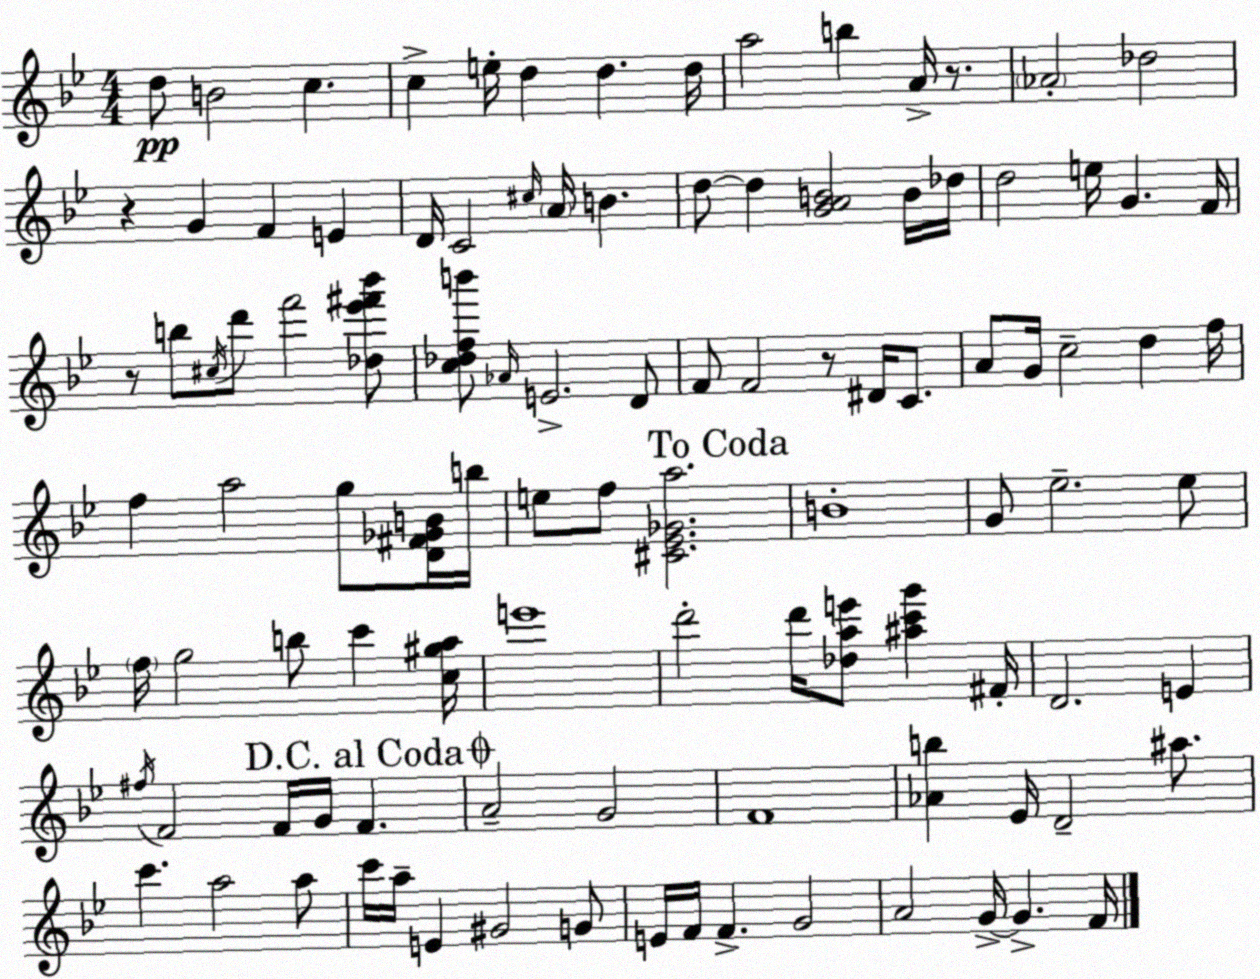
X:1
T:
M:4/4
L:1/8
K:Bb
!pp!d =B4 c3 | !accent!c2 .=e/2 d2 d3 d/2 | a4 =b2 !accent!A/2 z3/2 | ._A4 _d4 |
z2 G2 F2 =E2 | D/2 C4 {^c/2} A/2 =B3 | d- d2 [GA=B]4 =B/2 _d/2 | d4 =e/2 G3 F/2 |
z =b {/^c/2} d' f'4 [_de'^f'_b'] | [c_df=b'] {_A/2} !accent!=E6 =D | F F4 z ^D/2 C3/2 | A G/2 !tenuto!c4 d2 f/2 |
f2 a4 g [D^F_G=B]/2 =b/2 | =e f [^C_E_Ga]6 "^To Coda"| .=B8 | G !tenuto!e6 e |
f/2 g4 =b c'2 [c^ga]/2 | =e'8 | .d'4 d'/2 [_da=e'] [^ac'g']2 .^F/2 | D6 =E2 |
{/^f/2} =F4 =F/2 G/2 =F3 "^D.C. al Coda"| !coda!!tenuto!A4 G4 | F8 | [_A=b]2 E/2 !tenuto!D4 ^a3/2 |
c'3 a4 a | c'/2 !tenuto!a/2 =E2 ^G4 =G | =E/2 F/2 !accent!F3 G4 | A4 !accent!G/2- !accent!G3 F/2 |]